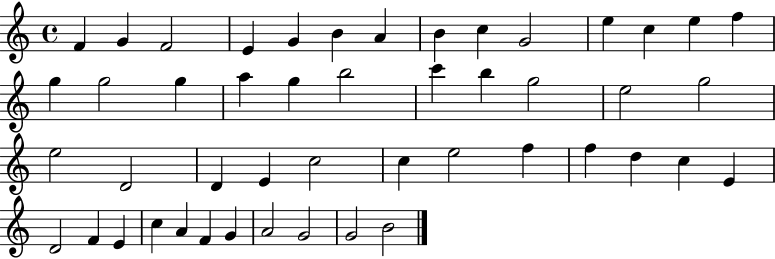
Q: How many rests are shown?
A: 0